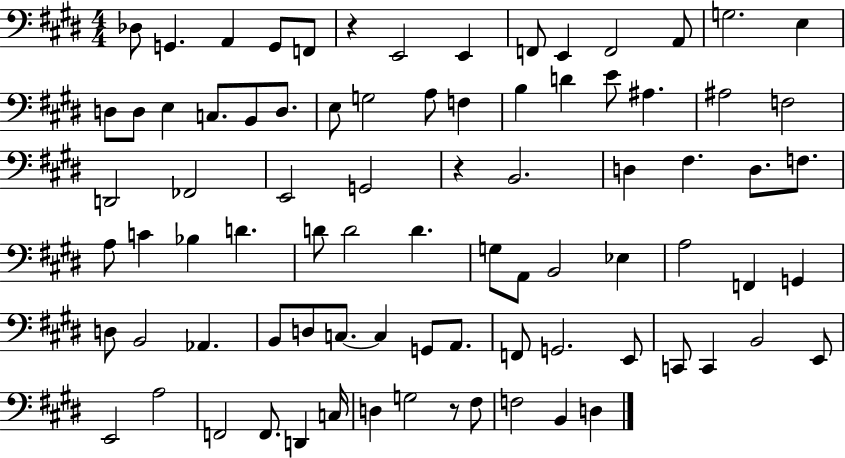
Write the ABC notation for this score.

X:1
T:
M:4/4
L:1/8
K:E clef=bass
_D, =G,,3 A,,2 =G,, =F,, | z2 E,,4 E,,2 | =F,, E,,2 =F,,4 A,, | =G,6 E,2 |
=D, =D, E,2 =C,3/2 B,, =D,3/2 | E, =G,4 A, =F,2 | B,2 =D2 E ^A,3 | ^A,4 =F,4 |
=D,,4 _F,,4 | E,,4 =G,,4 | z2 B,,6 | =D,2 F,3 =D,3/2 =F,3/2 |
A, =C2 _B,2 =D3 | =D =D4 =D3 | =G, A,, B,,4 _E,2 | A,4 =F,,2 =G,,2 |
=D, B,,4 _A,,3 | B,, =D, =C,3/2- =C,2 =G,, A,,3/2 | =F,, =G,,6 E,, | =C,, =C,,2 B,,4 E,, |
E,,4 A,4 | =F,,4 =F,,3/2 =D,,2 =C,/2 | =D,2 =G,4 z F, | =F,4 B,,2 =D,2 |]